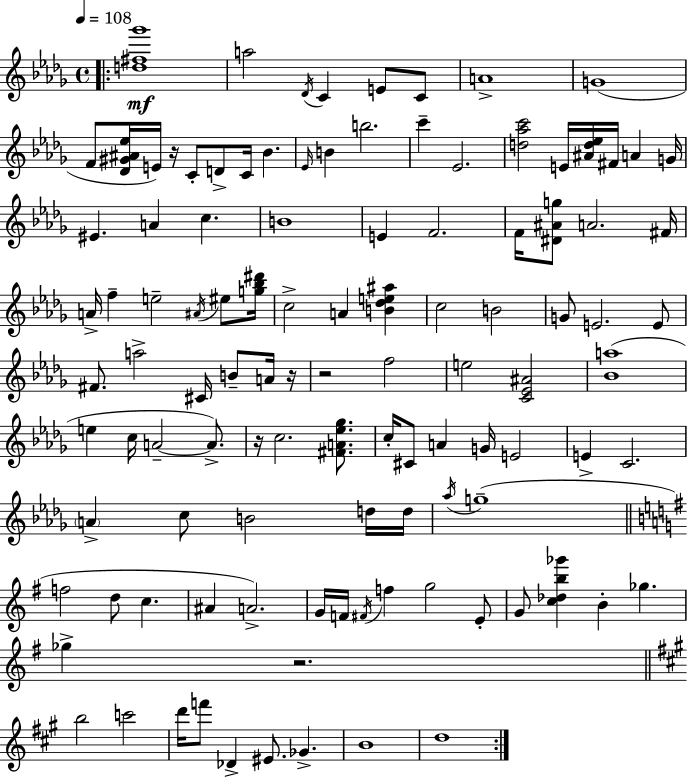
[D5,F#5,Gb6]/w A5/h {Db4/s} C4/q E4/e C4/e A4/w G4/w F4/e [Db4,G#4,A#4,Eb5]/s E4/s R/s C4/e D4/e C4/s Bb4/q. {Eb4/s} B4/q B5/h. C6/q Eb4/h. [D5,Ab5,C6]/h E4/s [A#4,D5,Eb5]/s F#4/s A4/q G4/s E#4/q. A4/q C5/q. B4/w E4/q F4/h. F4/s [D#4,A#4,G5]/e A4/h. F#4/s A4/s F5/q E5/h {A#4/s} E#5/e [G5,Bb5,D#6]/s C5/h A4/q [B4,Db5,E5,A#5]/q C5/h B4/h G4/e E4/h. E4/e F#4/e. A5/h C#4/s B4/e A4/s R/s R/h F5/h E5/h [C4,Eb4,A#4]/h [Bb4,A5]/w E5/q C5/s A4/h A4/e. R/s C5/h. [F#4,A4,Eb5,Gb5]/e. C5/s C#4/e A4/q G4/s E4/h E4/q C4/h. A4/q C5/e B4/h D5/s D5/s {Ab5/s} G5/w F5/h D5/e C5/q. A#4/q A4/h. G4/s F4/s {F#4/s} F5/q G5/h E4/e G4/e [C5,Db5,B5,Gb6]/q B4/q Gb5/q. Gb5/q R/h. B5/h C6/h D6/s F6/e Db4/q E#4/e. Gb4/q. B4/w D5/w